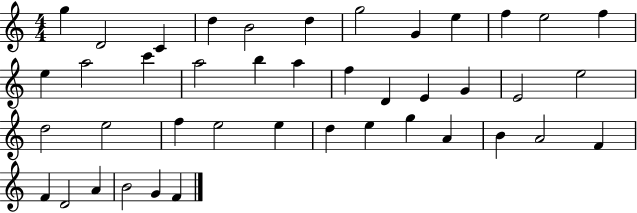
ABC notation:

X:1
T:
M:4/4
L:1/8
K:C
g2 D4 C2 | d2 B4 d2 | g4 G2 e2 | f2 e4 f2 |
e2 a4 c'2 | a4 b2 a2 | f2 D2 E2 G2 | E4 e4 |
d4 e4 | f2 e4 e2 | d2 e2 g2 A2 | B2 A4 F2 |
F2 D4 A2 | B4 G2 F2 |]